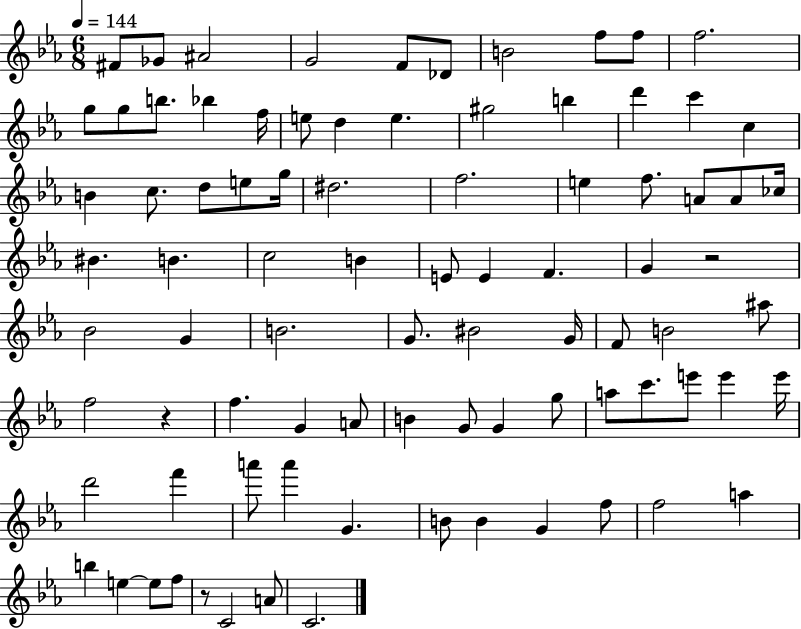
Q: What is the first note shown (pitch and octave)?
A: F#4